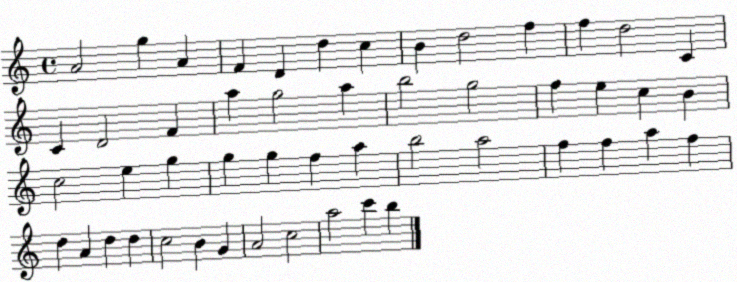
X:1
T:
M:C
L:1/8
K:C
A4 g2 A2 | F2 D2 d2 c2 | B2 d4 f2 | f2 d4 C2 |
C2 D4 F2 | a2 g4 a2 | b4 g4 | f2 e2 c2 B2 |
c4 e2 g2 | g2 g2 f2 a2 | b4 a4 | f2 f2 a2 f2 |
d2 A2 d2 d2 | c4 B2 G2 | A4 c4 | a4 c'2 b2 |]